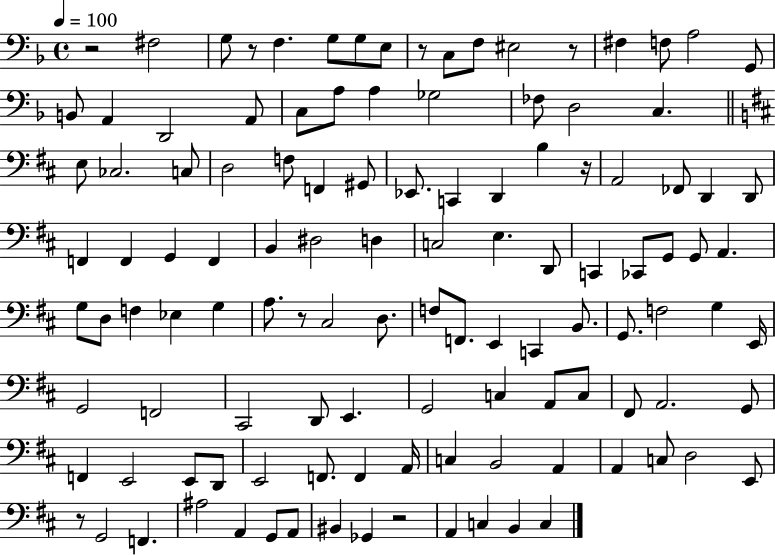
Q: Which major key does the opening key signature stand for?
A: F major